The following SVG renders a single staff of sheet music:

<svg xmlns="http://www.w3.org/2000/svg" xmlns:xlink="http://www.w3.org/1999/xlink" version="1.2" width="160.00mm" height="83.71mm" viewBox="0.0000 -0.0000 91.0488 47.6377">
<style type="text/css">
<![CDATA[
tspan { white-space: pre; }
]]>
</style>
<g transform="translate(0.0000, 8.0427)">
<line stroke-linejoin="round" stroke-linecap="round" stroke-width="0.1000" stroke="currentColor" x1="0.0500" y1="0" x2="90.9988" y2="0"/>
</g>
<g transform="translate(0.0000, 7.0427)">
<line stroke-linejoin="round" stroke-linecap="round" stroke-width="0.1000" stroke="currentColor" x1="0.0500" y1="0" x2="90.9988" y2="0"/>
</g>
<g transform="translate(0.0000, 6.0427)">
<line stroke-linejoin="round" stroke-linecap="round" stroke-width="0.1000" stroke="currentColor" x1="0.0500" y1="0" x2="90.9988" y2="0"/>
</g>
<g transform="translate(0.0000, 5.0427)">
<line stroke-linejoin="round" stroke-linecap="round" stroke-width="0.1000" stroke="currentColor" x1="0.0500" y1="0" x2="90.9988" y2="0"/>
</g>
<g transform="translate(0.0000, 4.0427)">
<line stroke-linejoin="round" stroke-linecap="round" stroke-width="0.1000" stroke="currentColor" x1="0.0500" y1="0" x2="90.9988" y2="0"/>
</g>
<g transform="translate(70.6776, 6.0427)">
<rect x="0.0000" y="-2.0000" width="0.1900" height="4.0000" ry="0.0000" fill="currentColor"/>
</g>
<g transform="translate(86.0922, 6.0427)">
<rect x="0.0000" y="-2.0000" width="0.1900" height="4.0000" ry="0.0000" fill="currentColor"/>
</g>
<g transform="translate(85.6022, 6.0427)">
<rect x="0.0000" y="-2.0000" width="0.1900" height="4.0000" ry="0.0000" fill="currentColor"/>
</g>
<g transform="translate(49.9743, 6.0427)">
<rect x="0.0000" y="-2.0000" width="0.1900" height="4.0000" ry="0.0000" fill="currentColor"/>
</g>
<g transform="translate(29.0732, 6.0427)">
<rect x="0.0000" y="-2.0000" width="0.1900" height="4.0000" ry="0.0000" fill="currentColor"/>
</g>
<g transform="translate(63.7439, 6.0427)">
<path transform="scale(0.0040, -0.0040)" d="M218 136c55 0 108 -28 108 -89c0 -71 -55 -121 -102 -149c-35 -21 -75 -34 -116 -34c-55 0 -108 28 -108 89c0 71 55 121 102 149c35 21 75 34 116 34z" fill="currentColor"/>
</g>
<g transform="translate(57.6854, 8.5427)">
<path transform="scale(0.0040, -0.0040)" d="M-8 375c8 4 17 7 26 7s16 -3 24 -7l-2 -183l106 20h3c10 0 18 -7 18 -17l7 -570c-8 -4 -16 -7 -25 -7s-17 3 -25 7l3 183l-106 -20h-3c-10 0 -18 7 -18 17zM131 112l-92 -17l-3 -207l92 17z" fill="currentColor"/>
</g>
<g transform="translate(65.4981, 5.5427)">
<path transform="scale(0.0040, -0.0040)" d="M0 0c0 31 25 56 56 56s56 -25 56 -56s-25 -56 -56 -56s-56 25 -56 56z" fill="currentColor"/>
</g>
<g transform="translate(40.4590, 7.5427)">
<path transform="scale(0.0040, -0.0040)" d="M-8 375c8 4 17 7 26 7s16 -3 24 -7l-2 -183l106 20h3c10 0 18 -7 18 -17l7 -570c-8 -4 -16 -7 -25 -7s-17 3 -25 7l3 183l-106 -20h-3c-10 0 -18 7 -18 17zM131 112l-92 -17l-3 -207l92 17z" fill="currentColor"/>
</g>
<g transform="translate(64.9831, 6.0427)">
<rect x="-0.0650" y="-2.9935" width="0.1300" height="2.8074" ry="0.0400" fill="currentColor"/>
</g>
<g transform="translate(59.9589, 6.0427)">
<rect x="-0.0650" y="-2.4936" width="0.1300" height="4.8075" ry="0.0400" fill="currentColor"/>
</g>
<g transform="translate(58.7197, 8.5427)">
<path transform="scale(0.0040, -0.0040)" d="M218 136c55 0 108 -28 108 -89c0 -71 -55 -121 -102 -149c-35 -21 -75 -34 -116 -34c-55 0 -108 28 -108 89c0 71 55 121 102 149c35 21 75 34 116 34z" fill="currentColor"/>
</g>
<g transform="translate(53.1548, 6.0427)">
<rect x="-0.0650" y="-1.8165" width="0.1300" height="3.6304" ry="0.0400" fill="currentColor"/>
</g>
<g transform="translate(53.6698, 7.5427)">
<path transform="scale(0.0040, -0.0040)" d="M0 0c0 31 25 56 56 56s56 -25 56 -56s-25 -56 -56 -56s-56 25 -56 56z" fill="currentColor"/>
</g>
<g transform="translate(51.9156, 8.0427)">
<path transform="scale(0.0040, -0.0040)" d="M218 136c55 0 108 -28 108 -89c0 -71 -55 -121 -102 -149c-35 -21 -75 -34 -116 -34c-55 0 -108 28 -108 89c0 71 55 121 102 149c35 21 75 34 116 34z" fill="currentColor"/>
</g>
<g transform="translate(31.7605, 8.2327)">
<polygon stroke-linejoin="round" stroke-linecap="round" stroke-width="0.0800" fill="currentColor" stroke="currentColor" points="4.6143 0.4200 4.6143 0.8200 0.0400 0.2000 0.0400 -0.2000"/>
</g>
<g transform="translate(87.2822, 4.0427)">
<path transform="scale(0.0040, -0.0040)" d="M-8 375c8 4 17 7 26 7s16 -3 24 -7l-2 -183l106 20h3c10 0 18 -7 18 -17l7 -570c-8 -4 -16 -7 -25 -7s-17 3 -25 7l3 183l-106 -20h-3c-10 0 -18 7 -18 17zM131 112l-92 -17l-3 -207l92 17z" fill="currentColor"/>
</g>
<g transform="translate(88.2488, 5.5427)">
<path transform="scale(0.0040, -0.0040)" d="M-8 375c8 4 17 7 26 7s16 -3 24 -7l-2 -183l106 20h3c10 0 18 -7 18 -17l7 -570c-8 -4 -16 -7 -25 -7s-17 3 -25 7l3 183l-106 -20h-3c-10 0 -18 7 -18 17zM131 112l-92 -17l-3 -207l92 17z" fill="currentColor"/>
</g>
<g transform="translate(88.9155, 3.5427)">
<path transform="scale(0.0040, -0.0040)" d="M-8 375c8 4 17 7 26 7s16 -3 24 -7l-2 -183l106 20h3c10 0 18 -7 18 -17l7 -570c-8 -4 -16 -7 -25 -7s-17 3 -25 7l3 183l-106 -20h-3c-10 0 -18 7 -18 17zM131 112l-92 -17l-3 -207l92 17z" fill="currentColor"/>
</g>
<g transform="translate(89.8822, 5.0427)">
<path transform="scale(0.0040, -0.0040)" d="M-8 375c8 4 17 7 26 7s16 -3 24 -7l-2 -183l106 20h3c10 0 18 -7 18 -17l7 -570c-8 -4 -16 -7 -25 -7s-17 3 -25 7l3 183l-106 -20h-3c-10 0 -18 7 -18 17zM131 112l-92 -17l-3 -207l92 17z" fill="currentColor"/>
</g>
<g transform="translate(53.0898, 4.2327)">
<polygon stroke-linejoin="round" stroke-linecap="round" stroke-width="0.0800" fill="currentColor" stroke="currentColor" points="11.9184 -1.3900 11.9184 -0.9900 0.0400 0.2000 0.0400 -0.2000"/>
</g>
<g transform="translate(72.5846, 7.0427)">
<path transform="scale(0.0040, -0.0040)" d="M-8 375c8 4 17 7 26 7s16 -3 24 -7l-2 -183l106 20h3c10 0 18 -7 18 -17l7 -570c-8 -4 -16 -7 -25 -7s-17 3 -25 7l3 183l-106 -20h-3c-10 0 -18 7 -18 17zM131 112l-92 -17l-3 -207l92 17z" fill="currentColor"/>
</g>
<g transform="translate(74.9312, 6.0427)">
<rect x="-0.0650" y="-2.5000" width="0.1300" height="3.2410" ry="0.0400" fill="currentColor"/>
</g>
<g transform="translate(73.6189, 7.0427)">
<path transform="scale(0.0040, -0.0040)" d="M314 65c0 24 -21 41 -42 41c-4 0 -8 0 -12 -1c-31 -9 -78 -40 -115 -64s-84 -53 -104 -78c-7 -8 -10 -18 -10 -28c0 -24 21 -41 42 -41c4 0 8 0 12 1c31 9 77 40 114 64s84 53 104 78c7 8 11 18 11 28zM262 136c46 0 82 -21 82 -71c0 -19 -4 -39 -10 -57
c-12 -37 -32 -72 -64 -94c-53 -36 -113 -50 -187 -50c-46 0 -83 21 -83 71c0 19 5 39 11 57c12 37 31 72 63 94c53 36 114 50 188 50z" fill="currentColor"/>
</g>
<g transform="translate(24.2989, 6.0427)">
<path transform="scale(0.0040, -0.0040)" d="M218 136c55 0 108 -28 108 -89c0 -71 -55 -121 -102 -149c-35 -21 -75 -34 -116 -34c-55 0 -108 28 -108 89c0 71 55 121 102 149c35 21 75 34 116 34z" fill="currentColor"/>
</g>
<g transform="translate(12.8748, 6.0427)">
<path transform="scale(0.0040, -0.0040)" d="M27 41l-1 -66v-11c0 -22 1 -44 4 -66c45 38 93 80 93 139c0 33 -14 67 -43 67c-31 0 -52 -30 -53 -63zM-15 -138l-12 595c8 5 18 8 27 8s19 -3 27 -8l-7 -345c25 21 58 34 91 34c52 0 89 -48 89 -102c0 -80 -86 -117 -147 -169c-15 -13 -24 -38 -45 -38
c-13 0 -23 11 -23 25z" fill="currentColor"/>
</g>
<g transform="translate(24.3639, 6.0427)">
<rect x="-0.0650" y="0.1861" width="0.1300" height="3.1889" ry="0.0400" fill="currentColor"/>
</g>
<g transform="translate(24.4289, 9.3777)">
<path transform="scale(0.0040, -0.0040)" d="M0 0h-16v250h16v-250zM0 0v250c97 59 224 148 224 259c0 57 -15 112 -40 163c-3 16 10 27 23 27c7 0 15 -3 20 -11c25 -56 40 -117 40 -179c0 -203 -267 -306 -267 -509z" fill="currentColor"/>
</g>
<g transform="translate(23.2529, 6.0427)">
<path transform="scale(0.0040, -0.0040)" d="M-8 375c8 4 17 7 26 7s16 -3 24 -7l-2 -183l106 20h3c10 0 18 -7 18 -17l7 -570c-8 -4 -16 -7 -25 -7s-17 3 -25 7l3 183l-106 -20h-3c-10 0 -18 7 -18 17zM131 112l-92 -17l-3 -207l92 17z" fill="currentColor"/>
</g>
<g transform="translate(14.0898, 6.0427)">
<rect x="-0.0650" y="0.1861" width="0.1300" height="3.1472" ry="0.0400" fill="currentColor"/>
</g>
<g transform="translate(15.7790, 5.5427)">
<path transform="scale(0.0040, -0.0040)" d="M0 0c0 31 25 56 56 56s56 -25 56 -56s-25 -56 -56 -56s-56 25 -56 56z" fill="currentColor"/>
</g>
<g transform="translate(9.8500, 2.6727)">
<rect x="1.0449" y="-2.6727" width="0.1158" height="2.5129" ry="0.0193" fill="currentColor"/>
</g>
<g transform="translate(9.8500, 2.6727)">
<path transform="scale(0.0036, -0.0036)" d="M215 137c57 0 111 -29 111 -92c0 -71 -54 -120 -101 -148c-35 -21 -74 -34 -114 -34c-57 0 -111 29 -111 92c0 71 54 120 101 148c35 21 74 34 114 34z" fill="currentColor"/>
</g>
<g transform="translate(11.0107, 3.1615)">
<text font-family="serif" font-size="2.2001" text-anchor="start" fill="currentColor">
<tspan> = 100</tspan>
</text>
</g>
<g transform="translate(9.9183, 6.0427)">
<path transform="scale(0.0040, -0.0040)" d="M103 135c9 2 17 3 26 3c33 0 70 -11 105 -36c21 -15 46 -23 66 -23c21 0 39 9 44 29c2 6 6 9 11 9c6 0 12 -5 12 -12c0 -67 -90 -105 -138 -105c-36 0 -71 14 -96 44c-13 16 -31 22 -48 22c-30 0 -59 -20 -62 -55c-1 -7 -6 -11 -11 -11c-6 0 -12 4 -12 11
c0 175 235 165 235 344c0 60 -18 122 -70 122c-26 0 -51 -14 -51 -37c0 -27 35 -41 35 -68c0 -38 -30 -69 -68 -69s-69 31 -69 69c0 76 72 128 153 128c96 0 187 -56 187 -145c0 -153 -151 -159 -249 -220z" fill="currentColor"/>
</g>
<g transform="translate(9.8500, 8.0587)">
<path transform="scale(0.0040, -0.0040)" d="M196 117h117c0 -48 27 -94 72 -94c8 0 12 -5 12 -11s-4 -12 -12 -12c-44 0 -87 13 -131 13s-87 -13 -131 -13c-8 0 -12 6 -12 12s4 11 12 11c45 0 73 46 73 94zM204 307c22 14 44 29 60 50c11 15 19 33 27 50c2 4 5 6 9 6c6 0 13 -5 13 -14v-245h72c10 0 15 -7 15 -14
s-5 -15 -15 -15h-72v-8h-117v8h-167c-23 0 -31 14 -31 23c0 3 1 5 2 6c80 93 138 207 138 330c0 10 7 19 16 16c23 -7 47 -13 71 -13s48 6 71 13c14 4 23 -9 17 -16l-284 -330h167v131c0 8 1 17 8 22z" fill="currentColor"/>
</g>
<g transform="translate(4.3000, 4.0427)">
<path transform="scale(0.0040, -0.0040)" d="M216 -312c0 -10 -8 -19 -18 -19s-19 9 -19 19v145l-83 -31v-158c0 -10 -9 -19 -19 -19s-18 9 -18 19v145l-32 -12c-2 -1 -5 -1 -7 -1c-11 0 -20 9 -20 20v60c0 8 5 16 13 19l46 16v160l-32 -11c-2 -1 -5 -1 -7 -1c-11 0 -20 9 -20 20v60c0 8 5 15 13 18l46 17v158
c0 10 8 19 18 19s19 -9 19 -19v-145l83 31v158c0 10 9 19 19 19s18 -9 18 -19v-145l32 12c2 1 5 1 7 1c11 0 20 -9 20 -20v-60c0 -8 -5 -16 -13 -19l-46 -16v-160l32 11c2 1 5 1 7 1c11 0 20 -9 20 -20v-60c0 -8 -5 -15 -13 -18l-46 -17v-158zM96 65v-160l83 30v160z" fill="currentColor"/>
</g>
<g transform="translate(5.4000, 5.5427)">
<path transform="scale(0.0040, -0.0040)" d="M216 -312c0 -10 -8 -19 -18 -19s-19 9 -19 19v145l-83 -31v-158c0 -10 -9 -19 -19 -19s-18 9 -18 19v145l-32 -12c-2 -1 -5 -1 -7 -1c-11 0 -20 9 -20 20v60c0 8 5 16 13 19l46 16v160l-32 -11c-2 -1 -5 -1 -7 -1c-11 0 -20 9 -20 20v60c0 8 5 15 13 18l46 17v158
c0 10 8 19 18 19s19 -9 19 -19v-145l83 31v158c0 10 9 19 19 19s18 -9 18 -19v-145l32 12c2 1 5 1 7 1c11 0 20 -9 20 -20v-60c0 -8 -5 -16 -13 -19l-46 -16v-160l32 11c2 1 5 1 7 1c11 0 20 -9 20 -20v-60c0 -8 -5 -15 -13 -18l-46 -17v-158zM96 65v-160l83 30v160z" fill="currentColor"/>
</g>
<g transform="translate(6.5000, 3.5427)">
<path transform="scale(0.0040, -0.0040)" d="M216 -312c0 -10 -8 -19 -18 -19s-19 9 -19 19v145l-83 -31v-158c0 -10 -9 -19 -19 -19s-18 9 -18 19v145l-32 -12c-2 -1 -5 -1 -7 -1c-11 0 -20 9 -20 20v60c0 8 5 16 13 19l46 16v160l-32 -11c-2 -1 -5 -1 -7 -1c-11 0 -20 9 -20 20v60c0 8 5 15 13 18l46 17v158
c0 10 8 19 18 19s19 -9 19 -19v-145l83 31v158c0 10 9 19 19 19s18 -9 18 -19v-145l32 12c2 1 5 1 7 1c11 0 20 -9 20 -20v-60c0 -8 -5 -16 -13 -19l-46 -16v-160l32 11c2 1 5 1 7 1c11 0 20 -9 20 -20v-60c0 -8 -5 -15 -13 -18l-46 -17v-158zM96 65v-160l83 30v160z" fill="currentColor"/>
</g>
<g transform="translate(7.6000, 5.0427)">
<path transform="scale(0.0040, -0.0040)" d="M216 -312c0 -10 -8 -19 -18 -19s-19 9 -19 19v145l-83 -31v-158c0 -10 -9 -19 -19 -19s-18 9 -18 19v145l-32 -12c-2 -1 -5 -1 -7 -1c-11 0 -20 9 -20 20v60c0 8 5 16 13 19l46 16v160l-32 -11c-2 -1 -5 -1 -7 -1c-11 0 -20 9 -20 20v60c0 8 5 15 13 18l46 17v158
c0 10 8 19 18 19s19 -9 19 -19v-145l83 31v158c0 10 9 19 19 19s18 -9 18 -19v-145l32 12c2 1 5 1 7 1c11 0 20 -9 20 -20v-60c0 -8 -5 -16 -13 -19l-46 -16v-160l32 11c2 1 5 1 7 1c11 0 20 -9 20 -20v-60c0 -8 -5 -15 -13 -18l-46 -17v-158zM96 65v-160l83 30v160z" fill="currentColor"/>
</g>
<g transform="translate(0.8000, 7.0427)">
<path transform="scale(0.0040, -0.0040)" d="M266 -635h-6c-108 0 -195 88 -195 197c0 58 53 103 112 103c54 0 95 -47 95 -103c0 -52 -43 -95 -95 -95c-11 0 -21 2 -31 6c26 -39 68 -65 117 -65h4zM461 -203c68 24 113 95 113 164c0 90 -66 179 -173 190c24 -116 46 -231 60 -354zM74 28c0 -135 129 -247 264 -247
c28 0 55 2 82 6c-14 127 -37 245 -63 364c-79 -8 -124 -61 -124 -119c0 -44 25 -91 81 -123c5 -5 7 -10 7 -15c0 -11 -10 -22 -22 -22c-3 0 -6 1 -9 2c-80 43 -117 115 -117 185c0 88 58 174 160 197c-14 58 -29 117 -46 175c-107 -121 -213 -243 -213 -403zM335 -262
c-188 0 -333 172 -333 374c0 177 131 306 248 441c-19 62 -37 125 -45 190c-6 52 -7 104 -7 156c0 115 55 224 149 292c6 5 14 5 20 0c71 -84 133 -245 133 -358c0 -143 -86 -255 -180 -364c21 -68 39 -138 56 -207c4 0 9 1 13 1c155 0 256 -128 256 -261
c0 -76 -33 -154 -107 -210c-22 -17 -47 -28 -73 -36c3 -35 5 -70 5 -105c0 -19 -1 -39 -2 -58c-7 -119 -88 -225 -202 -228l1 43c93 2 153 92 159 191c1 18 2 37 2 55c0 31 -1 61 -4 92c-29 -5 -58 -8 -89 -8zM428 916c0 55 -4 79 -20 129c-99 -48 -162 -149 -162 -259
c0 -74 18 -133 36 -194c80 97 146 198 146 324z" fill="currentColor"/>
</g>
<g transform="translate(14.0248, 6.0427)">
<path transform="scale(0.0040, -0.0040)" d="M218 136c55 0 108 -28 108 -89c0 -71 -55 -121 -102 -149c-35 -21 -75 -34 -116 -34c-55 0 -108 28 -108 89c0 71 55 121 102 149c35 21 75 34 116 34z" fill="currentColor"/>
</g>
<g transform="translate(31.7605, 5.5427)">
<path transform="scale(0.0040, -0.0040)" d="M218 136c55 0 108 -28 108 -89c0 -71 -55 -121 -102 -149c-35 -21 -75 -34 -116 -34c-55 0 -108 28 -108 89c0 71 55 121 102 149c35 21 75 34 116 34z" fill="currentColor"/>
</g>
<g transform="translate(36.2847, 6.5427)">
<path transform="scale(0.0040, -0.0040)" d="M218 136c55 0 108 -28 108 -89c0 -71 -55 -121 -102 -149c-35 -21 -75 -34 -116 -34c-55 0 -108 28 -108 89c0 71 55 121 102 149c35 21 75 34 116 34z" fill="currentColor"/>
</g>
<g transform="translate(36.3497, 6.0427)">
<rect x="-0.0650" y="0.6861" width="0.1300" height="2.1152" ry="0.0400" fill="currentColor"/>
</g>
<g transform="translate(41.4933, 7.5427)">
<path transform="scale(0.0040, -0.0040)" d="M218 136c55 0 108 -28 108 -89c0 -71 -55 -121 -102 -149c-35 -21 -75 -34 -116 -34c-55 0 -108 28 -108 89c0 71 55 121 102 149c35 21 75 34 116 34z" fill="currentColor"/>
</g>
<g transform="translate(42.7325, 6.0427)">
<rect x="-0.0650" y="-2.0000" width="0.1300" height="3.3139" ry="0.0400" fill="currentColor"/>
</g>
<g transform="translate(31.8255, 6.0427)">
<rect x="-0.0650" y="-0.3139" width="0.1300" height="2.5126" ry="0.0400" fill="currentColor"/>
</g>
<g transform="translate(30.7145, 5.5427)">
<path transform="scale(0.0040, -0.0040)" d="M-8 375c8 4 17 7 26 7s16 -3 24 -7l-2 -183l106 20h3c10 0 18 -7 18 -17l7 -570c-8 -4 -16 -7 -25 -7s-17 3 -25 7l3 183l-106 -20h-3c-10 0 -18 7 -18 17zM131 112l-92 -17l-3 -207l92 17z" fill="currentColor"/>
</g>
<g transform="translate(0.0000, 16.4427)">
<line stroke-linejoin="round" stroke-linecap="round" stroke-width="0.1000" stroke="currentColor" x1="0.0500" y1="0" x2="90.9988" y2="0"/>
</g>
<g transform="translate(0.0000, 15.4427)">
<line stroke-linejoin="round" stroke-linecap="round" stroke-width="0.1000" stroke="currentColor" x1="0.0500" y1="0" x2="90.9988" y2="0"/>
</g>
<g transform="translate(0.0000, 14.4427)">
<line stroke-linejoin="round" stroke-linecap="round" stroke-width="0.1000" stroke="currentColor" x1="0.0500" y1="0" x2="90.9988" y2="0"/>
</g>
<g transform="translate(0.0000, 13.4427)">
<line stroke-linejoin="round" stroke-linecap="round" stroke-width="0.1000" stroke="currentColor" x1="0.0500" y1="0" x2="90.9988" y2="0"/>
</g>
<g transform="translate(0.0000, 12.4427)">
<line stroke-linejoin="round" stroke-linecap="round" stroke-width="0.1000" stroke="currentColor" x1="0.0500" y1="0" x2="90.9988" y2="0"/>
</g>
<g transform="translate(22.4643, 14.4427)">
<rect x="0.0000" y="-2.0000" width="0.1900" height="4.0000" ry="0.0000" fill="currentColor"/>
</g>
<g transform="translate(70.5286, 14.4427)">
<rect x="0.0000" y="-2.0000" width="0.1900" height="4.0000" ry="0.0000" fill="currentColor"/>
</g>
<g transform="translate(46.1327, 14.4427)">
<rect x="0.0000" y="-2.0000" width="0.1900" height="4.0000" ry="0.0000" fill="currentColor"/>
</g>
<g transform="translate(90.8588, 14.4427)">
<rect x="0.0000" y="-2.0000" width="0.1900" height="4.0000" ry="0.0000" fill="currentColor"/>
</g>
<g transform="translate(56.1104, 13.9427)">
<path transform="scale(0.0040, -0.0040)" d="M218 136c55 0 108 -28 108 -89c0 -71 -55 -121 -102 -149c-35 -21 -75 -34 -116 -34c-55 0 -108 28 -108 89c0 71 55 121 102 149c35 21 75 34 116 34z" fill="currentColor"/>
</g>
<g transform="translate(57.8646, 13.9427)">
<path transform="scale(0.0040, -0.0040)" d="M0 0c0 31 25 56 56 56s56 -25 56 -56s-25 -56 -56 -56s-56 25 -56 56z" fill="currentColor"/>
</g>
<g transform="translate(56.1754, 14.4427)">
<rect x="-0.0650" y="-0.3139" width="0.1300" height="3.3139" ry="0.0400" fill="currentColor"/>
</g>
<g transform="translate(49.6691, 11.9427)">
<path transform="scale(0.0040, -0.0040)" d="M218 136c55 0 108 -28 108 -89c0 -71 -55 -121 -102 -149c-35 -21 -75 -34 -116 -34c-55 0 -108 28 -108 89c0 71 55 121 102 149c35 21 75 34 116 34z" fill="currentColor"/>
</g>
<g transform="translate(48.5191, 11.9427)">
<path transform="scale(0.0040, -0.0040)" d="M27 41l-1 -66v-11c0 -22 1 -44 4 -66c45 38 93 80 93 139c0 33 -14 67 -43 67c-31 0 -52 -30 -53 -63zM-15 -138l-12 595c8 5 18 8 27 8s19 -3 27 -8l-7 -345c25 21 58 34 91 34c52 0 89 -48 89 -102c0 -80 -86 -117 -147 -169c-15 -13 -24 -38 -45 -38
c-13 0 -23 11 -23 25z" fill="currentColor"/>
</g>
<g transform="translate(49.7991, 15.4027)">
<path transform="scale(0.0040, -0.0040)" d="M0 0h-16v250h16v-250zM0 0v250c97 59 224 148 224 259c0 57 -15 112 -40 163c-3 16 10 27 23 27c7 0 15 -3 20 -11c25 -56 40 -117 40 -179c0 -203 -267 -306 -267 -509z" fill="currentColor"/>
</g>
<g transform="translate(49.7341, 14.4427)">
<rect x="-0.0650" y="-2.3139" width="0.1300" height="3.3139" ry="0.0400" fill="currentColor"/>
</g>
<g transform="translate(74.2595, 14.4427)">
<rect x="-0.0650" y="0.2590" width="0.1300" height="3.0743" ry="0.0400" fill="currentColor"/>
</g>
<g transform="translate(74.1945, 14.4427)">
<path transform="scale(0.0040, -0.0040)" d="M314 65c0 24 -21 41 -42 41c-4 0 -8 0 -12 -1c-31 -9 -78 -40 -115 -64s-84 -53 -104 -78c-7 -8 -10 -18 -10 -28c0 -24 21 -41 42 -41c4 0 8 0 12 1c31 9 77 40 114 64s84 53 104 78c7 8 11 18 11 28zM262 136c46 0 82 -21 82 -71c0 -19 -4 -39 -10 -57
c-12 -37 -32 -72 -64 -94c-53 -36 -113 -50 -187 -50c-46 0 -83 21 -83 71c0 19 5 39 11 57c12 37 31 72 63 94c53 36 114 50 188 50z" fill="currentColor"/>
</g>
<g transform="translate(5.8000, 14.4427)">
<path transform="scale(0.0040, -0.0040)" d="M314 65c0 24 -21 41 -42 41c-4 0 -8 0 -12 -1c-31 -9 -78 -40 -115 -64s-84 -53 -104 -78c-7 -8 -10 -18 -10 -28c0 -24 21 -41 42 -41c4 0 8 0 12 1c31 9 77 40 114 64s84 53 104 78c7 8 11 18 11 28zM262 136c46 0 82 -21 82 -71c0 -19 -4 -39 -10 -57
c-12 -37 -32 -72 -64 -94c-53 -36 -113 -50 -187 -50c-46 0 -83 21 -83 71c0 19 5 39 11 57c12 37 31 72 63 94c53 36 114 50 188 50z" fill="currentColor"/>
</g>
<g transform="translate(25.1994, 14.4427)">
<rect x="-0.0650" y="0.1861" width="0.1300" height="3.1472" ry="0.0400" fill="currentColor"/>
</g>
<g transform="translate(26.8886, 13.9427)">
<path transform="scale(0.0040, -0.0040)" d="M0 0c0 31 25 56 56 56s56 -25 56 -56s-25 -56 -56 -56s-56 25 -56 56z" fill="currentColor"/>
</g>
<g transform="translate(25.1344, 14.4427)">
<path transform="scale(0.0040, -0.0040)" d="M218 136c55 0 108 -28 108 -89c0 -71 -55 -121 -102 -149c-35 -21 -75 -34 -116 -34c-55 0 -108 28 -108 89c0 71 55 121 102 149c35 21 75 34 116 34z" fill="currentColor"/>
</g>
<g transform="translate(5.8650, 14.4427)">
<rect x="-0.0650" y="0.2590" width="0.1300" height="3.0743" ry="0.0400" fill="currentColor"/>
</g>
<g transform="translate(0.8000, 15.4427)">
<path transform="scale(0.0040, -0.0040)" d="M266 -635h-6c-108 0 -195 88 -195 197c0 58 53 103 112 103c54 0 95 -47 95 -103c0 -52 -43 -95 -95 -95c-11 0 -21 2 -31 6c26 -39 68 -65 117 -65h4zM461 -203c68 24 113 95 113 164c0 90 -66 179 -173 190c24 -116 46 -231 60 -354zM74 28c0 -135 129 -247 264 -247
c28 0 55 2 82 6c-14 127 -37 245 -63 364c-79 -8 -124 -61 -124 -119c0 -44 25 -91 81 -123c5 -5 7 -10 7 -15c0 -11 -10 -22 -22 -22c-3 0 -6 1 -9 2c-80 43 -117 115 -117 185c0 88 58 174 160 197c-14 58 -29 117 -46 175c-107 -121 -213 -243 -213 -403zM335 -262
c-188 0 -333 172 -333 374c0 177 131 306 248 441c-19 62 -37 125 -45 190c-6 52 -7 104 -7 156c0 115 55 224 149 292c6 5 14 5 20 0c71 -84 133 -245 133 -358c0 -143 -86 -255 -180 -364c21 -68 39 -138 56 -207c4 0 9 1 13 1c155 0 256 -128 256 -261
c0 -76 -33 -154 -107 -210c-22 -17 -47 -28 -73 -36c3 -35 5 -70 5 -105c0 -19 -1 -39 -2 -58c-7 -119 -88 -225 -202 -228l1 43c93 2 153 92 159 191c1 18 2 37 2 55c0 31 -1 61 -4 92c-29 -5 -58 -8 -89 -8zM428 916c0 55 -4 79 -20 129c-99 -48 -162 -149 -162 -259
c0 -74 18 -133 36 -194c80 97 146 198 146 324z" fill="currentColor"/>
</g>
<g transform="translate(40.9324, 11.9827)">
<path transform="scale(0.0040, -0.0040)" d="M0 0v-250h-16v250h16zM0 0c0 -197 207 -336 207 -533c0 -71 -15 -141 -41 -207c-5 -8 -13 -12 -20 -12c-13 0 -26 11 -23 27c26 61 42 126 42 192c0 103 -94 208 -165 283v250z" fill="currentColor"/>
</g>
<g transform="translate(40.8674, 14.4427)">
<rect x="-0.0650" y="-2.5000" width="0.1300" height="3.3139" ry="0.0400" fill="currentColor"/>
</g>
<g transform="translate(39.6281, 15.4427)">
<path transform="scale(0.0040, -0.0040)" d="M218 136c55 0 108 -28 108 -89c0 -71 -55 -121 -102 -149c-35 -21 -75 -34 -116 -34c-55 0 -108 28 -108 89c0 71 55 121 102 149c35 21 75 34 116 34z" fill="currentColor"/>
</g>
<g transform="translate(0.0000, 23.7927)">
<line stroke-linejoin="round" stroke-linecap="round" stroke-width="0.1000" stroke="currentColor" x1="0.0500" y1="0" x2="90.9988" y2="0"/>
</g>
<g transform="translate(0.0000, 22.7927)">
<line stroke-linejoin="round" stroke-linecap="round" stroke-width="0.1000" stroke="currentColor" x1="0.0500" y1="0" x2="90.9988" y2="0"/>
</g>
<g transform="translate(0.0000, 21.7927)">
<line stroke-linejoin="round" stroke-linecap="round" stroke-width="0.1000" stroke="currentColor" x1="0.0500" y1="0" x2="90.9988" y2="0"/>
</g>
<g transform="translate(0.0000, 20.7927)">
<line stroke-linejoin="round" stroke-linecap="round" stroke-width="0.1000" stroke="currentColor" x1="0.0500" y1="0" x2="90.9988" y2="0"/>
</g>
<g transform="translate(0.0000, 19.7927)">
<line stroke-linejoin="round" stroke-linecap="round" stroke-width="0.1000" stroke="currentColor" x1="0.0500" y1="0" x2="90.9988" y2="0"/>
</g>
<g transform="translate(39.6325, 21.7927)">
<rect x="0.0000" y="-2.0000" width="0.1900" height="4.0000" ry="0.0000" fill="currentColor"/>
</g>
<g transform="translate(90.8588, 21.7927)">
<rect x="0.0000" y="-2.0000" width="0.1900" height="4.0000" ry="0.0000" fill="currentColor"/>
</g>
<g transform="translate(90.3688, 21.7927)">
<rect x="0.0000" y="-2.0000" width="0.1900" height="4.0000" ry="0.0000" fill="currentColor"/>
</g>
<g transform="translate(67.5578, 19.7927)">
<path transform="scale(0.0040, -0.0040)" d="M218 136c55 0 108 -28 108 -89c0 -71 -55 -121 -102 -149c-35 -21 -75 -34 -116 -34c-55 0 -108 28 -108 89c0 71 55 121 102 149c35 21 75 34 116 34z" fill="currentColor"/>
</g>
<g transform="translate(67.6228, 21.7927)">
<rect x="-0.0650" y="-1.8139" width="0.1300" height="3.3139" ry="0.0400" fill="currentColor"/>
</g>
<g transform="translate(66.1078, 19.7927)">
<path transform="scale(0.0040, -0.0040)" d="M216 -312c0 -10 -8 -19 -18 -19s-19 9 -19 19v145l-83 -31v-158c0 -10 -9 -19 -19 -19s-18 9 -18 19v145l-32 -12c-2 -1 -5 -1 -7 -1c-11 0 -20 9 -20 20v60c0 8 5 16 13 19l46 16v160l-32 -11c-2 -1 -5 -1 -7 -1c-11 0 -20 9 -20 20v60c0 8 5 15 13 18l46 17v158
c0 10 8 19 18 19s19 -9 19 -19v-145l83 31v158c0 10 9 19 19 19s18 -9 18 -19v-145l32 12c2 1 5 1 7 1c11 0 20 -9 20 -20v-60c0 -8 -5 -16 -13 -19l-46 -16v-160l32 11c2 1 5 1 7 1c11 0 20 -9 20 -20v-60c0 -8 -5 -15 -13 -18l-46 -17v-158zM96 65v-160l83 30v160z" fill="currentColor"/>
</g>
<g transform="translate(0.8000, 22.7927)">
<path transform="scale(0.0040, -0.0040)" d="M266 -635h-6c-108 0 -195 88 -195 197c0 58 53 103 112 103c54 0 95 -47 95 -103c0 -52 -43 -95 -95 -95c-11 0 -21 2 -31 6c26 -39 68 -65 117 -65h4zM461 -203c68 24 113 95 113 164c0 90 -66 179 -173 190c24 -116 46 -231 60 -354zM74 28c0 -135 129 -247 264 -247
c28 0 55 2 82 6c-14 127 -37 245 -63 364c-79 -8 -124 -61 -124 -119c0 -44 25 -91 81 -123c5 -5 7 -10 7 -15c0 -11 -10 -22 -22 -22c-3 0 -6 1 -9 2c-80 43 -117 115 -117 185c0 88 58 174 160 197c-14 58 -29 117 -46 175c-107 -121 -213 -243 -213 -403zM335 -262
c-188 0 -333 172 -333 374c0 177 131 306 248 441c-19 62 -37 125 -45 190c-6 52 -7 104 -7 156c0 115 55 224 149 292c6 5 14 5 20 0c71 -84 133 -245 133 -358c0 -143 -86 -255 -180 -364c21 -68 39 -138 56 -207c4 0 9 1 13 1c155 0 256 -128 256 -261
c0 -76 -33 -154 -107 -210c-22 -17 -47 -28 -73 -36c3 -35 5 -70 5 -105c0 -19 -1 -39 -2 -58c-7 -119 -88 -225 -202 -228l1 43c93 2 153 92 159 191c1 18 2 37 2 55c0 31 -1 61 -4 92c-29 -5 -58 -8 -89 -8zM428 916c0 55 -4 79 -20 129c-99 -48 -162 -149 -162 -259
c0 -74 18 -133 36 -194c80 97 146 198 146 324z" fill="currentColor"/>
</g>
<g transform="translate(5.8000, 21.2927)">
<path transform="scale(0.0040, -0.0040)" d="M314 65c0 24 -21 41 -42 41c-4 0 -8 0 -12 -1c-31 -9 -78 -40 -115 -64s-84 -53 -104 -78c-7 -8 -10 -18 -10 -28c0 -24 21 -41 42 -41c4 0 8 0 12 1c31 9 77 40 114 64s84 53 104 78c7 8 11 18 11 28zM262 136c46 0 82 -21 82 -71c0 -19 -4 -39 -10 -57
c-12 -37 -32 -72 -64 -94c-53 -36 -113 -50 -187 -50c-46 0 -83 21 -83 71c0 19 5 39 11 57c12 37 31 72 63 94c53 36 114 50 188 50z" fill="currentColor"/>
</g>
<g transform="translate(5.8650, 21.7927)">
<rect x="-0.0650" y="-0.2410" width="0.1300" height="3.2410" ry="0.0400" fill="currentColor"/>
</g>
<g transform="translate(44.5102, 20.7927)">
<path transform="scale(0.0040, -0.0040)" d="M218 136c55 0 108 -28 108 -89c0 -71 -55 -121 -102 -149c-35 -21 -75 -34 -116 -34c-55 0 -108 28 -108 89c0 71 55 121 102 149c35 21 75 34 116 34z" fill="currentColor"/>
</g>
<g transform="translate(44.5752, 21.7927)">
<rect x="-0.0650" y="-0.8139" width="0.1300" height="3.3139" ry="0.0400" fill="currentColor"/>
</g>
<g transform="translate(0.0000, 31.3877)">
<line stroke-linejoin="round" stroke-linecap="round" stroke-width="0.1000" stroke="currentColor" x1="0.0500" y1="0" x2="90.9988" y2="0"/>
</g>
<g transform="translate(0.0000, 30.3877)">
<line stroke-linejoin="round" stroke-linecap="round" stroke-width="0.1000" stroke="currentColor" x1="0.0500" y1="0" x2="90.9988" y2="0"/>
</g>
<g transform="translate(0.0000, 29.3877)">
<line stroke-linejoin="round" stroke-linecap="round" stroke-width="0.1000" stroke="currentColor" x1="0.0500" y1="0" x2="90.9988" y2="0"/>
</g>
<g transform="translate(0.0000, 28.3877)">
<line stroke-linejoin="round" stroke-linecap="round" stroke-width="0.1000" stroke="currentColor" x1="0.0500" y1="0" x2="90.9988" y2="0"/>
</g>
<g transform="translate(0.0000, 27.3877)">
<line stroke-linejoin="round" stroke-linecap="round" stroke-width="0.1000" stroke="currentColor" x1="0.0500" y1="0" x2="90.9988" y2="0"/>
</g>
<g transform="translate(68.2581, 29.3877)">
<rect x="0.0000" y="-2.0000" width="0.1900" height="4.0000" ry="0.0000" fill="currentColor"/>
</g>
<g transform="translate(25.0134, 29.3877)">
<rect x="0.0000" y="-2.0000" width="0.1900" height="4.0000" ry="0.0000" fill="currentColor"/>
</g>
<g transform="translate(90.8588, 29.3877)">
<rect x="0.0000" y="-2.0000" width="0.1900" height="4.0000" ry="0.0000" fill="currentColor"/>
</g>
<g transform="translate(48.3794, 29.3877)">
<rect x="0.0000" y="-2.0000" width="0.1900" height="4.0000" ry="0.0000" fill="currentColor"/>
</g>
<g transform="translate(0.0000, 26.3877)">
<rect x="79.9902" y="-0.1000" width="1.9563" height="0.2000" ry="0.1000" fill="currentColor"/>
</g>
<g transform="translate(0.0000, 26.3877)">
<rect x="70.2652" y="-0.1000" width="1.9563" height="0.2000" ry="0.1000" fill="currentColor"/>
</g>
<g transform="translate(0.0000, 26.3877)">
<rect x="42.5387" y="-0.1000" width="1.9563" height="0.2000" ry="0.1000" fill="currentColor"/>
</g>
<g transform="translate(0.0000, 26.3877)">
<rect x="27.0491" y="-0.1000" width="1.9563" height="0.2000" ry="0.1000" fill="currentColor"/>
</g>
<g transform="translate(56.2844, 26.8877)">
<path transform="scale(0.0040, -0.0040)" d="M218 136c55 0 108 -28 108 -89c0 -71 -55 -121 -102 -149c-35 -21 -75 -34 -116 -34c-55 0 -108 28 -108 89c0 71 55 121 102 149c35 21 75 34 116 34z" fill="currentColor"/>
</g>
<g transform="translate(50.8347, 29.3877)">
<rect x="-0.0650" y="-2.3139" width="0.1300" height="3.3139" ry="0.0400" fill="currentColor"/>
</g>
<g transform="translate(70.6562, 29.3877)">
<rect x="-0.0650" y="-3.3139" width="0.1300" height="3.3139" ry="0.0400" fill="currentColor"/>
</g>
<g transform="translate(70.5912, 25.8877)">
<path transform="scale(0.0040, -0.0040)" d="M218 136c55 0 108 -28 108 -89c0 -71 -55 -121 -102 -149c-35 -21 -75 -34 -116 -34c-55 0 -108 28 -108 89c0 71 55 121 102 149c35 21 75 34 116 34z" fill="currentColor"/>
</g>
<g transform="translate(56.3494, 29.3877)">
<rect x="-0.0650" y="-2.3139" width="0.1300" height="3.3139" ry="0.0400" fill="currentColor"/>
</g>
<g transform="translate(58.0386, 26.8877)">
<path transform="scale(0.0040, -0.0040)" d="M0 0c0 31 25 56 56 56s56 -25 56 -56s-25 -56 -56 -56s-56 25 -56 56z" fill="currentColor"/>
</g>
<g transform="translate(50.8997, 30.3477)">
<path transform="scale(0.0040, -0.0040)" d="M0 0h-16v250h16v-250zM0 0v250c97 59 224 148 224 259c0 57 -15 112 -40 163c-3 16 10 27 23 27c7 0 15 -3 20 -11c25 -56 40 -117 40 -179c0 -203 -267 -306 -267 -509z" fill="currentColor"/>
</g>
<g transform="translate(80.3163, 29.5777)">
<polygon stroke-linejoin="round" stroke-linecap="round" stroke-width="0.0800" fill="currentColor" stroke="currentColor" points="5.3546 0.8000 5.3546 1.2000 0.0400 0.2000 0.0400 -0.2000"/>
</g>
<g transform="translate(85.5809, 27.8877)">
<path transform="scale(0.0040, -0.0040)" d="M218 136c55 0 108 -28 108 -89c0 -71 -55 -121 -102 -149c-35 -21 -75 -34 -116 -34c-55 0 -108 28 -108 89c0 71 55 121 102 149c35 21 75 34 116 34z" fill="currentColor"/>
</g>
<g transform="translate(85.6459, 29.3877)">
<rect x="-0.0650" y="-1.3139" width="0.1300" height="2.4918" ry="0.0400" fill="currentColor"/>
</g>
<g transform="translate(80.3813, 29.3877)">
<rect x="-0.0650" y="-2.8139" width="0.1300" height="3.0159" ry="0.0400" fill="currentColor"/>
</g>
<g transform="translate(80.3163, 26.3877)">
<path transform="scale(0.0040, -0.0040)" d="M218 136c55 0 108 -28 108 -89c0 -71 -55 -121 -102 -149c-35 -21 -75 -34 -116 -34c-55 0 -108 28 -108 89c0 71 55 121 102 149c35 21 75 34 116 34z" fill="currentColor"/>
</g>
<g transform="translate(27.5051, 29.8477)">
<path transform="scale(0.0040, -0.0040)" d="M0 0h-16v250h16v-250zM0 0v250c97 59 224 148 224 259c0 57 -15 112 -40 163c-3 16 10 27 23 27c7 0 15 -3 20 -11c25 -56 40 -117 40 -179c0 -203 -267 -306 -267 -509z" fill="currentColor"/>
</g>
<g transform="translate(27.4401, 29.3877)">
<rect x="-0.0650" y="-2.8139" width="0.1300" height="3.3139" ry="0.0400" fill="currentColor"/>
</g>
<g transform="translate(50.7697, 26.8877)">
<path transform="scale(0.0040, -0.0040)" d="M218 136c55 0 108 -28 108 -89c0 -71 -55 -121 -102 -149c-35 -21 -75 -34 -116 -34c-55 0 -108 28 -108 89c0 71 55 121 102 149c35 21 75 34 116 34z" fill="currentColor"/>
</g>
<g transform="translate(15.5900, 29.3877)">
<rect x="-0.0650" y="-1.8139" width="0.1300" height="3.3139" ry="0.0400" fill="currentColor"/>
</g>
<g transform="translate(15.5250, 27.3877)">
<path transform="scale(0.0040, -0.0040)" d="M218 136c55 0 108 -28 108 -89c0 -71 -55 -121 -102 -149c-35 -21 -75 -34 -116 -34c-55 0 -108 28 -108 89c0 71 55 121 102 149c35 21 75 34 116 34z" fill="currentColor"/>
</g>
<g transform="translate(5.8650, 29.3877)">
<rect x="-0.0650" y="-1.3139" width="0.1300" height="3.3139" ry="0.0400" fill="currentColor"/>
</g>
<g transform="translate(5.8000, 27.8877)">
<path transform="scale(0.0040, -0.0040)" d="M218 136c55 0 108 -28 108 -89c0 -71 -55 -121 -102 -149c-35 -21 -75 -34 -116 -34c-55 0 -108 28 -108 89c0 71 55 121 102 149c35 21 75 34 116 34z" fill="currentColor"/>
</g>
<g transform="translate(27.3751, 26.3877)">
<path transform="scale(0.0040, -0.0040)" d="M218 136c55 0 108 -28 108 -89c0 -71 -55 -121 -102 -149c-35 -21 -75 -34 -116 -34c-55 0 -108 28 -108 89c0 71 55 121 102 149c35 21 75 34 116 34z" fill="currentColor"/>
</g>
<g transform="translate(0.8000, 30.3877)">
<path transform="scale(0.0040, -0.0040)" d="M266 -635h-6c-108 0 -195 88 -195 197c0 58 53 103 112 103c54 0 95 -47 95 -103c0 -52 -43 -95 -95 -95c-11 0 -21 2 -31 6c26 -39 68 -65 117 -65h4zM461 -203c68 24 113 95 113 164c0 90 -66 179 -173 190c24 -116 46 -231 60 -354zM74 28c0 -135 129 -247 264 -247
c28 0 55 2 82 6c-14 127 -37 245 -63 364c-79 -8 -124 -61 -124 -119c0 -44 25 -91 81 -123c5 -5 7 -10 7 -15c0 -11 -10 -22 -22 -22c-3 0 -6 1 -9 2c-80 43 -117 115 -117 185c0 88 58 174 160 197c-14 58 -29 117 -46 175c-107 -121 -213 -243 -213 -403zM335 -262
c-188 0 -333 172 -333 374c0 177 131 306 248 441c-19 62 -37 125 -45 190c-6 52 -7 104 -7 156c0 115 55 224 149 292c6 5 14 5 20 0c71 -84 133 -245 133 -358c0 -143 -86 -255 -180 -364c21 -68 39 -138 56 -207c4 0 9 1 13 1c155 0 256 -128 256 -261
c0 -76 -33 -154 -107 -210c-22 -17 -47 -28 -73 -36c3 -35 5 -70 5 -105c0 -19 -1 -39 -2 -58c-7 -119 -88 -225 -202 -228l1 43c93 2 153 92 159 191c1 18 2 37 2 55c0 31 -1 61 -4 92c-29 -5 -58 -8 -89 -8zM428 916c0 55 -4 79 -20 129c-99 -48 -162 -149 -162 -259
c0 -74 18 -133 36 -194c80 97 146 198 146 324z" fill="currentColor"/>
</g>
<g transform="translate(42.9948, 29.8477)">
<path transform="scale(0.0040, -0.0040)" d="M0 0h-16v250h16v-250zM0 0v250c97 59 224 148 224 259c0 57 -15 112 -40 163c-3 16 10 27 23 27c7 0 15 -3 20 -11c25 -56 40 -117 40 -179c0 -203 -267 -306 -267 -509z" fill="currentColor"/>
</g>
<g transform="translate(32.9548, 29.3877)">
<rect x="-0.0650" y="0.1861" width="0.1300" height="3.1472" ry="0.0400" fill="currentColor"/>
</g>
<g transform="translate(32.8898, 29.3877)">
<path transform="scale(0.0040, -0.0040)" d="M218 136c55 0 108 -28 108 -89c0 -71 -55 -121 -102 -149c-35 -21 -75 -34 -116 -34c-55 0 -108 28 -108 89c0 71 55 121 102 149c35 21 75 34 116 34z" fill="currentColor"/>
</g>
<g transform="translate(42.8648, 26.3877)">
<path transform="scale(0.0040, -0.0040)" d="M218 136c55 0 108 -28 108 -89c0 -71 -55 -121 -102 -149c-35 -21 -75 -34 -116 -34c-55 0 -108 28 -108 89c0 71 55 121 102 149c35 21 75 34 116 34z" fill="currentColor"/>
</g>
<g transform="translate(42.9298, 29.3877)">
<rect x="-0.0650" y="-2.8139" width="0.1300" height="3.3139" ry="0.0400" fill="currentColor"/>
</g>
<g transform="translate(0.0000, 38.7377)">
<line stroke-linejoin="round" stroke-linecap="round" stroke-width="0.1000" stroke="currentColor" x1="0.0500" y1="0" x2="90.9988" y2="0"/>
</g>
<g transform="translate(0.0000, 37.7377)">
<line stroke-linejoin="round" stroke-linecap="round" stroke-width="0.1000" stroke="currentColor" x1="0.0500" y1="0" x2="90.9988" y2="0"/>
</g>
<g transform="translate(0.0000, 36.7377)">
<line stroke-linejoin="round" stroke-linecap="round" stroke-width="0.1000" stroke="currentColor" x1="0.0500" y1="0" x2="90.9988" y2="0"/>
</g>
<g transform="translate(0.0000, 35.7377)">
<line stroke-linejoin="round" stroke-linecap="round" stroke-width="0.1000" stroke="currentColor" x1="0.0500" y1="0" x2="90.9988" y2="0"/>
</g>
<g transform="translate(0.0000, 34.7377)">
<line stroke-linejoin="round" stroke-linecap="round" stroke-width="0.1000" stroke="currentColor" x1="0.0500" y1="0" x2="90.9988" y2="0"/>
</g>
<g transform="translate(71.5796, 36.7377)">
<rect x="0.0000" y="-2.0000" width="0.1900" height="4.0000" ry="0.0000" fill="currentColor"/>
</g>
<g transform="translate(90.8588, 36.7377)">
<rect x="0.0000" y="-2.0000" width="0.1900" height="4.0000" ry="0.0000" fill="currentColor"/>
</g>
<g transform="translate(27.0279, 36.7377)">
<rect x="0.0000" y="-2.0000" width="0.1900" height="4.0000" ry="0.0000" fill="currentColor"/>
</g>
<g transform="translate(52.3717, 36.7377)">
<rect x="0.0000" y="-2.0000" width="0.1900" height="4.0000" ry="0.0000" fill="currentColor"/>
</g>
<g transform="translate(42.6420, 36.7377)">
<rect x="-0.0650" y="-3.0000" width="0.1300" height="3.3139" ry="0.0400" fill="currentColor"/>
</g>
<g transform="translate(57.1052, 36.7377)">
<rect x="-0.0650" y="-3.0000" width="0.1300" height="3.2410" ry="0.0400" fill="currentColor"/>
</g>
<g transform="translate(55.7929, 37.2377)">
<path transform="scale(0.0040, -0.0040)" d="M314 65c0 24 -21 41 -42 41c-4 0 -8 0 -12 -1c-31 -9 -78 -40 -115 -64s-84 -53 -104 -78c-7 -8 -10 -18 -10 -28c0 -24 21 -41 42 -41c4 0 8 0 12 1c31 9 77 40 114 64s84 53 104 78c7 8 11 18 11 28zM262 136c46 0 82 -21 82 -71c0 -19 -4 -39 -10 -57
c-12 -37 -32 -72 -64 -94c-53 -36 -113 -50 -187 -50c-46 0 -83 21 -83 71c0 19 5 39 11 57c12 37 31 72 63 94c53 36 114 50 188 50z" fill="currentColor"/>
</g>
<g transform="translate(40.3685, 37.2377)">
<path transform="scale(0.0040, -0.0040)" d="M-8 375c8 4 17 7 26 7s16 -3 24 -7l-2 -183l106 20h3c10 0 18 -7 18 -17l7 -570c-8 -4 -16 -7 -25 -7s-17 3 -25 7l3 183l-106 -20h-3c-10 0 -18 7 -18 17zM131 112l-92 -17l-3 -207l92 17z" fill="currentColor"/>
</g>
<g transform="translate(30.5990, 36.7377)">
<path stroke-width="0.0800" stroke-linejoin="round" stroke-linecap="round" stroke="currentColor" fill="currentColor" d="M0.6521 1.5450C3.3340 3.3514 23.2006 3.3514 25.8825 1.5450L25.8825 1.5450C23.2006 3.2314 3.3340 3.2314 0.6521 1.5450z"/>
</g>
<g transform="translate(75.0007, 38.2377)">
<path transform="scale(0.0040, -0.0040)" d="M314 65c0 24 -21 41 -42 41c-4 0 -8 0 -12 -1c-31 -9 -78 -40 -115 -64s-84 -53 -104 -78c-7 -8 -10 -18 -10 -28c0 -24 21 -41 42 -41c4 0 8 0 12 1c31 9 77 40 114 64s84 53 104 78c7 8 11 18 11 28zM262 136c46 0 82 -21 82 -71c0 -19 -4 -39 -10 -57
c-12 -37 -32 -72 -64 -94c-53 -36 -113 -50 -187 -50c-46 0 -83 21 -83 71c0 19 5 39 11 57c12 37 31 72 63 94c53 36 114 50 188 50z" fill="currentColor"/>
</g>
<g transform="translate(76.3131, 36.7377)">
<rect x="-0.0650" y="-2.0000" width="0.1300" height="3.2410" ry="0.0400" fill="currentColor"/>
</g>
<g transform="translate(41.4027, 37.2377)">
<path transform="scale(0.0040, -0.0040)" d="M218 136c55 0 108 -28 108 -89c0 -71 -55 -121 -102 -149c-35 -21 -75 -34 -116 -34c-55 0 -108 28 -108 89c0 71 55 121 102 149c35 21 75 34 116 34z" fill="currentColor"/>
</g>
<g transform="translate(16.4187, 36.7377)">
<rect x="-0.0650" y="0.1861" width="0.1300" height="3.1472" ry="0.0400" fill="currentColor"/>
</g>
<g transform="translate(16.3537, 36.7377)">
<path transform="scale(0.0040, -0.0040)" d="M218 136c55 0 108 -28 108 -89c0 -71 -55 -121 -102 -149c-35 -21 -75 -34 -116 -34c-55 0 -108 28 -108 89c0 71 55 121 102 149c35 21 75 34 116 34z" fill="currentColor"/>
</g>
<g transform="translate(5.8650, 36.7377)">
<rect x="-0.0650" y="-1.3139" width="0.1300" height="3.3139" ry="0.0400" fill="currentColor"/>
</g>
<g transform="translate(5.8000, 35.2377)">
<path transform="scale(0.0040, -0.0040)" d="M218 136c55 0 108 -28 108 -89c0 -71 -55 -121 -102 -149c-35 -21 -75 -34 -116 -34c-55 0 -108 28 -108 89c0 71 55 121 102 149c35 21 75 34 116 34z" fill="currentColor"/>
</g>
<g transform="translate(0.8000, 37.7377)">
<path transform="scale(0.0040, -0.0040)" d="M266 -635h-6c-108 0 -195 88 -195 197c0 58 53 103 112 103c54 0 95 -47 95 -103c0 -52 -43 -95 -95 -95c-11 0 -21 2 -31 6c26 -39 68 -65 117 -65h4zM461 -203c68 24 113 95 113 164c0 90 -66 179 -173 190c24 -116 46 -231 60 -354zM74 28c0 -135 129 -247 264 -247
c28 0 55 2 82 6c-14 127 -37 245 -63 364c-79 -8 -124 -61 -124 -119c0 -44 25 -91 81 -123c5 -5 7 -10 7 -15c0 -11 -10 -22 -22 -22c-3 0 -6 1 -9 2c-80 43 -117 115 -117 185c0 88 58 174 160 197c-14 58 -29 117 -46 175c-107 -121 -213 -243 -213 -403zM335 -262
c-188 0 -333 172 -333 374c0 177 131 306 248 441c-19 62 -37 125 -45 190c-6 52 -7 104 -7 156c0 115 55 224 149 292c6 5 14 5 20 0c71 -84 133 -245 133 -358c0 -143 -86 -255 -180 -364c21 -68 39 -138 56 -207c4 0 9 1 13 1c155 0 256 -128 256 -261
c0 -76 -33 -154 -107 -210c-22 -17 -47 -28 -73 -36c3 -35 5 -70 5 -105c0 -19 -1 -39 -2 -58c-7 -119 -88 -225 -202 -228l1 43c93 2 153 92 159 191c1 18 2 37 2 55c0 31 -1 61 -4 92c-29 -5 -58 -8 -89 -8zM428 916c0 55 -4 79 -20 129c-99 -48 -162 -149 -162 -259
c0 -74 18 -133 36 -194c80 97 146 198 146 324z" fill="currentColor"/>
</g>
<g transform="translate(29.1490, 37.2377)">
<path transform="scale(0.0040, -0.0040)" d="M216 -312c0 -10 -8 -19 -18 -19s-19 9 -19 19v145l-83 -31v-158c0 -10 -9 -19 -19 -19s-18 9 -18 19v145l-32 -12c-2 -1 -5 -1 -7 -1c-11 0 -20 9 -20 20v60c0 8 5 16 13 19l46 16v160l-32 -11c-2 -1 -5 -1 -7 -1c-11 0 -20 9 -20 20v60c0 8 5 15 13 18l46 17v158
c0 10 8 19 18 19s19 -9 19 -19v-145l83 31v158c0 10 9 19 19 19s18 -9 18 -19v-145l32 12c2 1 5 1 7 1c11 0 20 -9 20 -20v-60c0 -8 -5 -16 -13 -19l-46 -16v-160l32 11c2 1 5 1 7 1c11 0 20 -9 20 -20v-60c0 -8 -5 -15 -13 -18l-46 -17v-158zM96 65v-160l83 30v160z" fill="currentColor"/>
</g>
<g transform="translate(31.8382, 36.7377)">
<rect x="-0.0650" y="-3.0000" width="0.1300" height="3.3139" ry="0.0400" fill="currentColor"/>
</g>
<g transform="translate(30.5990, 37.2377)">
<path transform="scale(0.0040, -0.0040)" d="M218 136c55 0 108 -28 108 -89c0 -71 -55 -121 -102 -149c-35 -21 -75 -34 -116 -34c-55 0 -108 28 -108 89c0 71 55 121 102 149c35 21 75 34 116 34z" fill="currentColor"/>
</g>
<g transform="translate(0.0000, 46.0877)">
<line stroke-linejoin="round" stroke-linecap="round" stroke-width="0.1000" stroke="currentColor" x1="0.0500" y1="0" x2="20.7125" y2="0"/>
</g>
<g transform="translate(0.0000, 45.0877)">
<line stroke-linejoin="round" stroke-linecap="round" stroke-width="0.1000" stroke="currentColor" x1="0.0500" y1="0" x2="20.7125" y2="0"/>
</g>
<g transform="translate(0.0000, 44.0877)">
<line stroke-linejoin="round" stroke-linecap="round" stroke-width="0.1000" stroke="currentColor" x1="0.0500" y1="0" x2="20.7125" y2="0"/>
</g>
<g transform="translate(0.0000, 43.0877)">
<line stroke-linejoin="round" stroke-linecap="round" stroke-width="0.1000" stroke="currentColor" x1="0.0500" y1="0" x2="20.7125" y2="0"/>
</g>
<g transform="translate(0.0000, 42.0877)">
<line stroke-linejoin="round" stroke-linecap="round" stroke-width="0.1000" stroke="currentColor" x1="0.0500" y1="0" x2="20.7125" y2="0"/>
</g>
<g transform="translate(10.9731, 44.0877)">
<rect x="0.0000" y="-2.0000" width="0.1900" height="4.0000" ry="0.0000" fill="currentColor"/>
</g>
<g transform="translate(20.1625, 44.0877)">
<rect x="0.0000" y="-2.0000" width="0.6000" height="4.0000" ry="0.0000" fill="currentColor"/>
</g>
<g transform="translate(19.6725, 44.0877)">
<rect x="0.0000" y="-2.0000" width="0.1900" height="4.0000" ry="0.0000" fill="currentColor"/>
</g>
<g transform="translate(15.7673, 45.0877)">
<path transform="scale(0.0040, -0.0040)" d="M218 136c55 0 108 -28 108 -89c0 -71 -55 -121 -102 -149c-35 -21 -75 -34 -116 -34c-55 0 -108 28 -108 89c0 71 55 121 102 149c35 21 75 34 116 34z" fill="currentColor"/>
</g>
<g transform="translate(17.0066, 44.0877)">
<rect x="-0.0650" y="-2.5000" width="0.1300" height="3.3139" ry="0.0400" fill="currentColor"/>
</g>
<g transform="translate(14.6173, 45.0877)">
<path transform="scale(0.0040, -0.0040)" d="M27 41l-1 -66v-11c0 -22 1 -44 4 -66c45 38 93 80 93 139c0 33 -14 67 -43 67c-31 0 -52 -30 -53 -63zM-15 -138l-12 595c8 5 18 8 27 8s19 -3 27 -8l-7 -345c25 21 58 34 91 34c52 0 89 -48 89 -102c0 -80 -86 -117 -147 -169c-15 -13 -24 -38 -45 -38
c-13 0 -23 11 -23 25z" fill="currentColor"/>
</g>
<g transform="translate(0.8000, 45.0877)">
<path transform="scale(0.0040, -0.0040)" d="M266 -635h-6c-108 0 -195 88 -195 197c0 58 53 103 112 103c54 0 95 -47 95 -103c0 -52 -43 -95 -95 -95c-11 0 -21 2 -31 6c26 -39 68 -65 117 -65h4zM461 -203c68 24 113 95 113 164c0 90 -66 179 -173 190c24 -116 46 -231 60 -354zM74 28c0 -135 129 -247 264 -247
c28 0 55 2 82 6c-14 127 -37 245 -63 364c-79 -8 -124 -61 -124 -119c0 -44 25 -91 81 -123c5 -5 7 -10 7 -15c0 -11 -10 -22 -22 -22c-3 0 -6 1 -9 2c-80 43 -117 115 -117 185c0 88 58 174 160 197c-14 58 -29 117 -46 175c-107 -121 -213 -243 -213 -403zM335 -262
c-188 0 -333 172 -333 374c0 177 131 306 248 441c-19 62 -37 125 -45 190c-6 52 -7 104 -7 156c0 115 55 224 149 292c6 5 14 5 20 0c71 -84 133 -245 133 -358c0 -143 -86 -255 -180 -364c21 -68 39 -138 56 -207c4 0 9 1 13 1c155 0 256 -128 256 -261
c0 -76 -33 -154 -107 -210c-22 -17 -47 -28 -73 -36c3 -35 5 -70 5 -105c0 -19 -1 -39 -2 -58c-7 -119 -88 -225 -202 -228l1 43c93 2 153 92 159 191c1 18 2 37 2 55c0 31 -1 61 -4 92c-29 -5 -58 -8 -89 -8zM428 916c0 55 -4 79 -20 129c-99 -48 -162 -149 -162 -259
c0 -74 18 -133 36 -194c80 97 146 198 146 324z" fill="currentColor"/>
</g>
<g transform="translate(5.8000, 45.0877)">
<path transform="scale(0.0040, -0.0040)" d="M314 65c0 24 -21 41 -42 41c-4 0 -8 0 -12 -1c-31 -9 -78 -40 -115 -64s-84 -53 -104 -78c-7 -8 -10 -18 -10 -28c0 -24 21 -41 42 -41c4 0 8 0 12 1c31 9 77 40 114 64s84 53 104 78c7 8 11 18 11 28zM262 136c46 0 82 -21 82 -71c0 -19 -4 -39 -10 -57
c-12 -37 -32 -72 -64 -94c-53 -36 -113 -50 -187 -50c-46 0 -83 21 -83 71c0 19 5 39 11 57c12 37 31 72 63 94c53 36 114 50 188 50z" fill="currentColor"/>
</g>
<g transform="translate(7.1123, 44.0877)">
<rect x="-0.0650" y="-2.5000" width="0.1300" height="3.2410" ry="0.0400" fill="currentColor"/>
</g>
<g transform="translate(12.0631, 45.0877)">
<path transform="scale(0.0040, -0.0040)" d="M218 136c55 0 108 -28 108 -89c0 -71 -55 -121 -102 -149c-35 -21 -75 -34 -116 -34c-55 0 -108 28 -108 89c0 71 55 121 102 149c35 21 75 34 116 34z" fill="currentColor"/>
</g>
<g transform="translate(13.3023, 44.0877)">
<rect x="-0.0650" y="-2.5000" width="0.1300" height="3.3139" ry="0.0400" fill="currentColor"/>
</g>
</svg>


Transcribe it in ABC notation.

X:1
T:
M:2/4
L:1/8
Q:1/4=100
K:E
_B3 =B | =c A =F2 | E3/2 =D B3/2 | =G4 ||
K:Am
B4 | B3 G | _g c3 | B4 |
c4 | d2 ^f2 ||
K:Am
e2 f2 | a B2 a | g g3 | b2 a e |
e2 B2 | (^A2 =A2 | A4) | F4 |
G4 | G2 _G2 |]